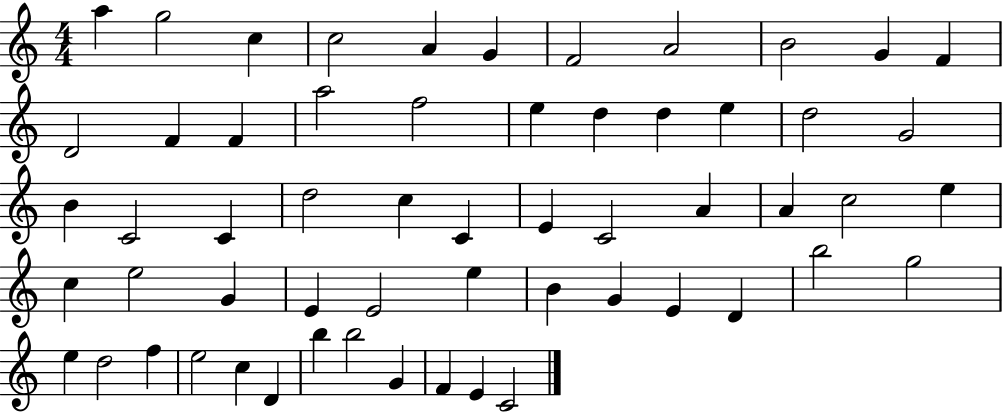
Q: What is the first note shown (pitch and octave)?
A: A5